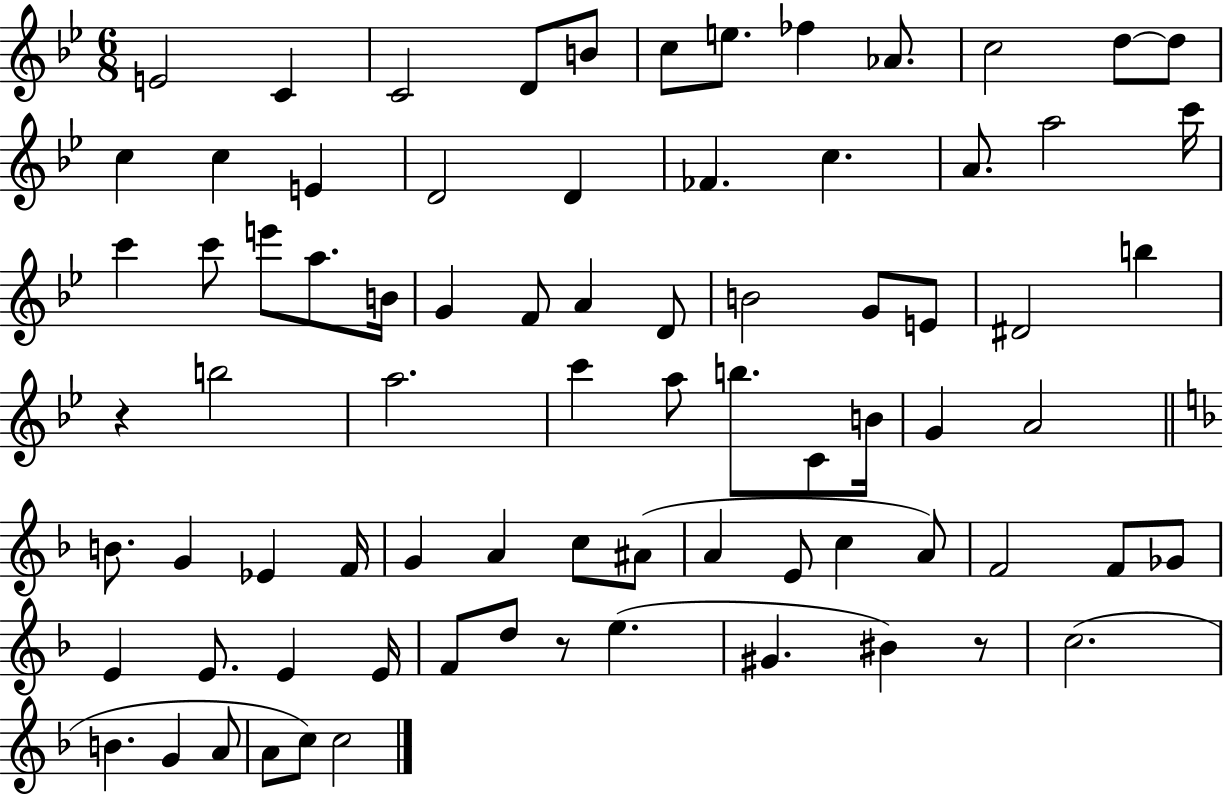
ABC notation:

X:1
T:
M:6/8
L:1/8
K:Bb
=E4 C2 | C4 D =B | c =e3/2 _f2 _A3/2 | c4 d- d |
c2 c2 =E2 | D4 D2 | _F3 c3 | A3/2 a4 c'/2 |
c'2 c' =e' a3/2 =B/2 | G2 F A2 D | =B4 G =E | ^D4 =b2 |
z2 =b4 | a6 | c'2 a =b3/2 C =B/2 | G2 A4 ||
K:F
=B3/2 G2 _E2 F/2 | G2 A2 c (^A | A2 E c2 A) | F4 F _G |
E2 E3/2 E2 E/2 | F d z (e3 | ^G3 ^B2) z | (c6 |
=B3 G2 A | A c) c4 |]